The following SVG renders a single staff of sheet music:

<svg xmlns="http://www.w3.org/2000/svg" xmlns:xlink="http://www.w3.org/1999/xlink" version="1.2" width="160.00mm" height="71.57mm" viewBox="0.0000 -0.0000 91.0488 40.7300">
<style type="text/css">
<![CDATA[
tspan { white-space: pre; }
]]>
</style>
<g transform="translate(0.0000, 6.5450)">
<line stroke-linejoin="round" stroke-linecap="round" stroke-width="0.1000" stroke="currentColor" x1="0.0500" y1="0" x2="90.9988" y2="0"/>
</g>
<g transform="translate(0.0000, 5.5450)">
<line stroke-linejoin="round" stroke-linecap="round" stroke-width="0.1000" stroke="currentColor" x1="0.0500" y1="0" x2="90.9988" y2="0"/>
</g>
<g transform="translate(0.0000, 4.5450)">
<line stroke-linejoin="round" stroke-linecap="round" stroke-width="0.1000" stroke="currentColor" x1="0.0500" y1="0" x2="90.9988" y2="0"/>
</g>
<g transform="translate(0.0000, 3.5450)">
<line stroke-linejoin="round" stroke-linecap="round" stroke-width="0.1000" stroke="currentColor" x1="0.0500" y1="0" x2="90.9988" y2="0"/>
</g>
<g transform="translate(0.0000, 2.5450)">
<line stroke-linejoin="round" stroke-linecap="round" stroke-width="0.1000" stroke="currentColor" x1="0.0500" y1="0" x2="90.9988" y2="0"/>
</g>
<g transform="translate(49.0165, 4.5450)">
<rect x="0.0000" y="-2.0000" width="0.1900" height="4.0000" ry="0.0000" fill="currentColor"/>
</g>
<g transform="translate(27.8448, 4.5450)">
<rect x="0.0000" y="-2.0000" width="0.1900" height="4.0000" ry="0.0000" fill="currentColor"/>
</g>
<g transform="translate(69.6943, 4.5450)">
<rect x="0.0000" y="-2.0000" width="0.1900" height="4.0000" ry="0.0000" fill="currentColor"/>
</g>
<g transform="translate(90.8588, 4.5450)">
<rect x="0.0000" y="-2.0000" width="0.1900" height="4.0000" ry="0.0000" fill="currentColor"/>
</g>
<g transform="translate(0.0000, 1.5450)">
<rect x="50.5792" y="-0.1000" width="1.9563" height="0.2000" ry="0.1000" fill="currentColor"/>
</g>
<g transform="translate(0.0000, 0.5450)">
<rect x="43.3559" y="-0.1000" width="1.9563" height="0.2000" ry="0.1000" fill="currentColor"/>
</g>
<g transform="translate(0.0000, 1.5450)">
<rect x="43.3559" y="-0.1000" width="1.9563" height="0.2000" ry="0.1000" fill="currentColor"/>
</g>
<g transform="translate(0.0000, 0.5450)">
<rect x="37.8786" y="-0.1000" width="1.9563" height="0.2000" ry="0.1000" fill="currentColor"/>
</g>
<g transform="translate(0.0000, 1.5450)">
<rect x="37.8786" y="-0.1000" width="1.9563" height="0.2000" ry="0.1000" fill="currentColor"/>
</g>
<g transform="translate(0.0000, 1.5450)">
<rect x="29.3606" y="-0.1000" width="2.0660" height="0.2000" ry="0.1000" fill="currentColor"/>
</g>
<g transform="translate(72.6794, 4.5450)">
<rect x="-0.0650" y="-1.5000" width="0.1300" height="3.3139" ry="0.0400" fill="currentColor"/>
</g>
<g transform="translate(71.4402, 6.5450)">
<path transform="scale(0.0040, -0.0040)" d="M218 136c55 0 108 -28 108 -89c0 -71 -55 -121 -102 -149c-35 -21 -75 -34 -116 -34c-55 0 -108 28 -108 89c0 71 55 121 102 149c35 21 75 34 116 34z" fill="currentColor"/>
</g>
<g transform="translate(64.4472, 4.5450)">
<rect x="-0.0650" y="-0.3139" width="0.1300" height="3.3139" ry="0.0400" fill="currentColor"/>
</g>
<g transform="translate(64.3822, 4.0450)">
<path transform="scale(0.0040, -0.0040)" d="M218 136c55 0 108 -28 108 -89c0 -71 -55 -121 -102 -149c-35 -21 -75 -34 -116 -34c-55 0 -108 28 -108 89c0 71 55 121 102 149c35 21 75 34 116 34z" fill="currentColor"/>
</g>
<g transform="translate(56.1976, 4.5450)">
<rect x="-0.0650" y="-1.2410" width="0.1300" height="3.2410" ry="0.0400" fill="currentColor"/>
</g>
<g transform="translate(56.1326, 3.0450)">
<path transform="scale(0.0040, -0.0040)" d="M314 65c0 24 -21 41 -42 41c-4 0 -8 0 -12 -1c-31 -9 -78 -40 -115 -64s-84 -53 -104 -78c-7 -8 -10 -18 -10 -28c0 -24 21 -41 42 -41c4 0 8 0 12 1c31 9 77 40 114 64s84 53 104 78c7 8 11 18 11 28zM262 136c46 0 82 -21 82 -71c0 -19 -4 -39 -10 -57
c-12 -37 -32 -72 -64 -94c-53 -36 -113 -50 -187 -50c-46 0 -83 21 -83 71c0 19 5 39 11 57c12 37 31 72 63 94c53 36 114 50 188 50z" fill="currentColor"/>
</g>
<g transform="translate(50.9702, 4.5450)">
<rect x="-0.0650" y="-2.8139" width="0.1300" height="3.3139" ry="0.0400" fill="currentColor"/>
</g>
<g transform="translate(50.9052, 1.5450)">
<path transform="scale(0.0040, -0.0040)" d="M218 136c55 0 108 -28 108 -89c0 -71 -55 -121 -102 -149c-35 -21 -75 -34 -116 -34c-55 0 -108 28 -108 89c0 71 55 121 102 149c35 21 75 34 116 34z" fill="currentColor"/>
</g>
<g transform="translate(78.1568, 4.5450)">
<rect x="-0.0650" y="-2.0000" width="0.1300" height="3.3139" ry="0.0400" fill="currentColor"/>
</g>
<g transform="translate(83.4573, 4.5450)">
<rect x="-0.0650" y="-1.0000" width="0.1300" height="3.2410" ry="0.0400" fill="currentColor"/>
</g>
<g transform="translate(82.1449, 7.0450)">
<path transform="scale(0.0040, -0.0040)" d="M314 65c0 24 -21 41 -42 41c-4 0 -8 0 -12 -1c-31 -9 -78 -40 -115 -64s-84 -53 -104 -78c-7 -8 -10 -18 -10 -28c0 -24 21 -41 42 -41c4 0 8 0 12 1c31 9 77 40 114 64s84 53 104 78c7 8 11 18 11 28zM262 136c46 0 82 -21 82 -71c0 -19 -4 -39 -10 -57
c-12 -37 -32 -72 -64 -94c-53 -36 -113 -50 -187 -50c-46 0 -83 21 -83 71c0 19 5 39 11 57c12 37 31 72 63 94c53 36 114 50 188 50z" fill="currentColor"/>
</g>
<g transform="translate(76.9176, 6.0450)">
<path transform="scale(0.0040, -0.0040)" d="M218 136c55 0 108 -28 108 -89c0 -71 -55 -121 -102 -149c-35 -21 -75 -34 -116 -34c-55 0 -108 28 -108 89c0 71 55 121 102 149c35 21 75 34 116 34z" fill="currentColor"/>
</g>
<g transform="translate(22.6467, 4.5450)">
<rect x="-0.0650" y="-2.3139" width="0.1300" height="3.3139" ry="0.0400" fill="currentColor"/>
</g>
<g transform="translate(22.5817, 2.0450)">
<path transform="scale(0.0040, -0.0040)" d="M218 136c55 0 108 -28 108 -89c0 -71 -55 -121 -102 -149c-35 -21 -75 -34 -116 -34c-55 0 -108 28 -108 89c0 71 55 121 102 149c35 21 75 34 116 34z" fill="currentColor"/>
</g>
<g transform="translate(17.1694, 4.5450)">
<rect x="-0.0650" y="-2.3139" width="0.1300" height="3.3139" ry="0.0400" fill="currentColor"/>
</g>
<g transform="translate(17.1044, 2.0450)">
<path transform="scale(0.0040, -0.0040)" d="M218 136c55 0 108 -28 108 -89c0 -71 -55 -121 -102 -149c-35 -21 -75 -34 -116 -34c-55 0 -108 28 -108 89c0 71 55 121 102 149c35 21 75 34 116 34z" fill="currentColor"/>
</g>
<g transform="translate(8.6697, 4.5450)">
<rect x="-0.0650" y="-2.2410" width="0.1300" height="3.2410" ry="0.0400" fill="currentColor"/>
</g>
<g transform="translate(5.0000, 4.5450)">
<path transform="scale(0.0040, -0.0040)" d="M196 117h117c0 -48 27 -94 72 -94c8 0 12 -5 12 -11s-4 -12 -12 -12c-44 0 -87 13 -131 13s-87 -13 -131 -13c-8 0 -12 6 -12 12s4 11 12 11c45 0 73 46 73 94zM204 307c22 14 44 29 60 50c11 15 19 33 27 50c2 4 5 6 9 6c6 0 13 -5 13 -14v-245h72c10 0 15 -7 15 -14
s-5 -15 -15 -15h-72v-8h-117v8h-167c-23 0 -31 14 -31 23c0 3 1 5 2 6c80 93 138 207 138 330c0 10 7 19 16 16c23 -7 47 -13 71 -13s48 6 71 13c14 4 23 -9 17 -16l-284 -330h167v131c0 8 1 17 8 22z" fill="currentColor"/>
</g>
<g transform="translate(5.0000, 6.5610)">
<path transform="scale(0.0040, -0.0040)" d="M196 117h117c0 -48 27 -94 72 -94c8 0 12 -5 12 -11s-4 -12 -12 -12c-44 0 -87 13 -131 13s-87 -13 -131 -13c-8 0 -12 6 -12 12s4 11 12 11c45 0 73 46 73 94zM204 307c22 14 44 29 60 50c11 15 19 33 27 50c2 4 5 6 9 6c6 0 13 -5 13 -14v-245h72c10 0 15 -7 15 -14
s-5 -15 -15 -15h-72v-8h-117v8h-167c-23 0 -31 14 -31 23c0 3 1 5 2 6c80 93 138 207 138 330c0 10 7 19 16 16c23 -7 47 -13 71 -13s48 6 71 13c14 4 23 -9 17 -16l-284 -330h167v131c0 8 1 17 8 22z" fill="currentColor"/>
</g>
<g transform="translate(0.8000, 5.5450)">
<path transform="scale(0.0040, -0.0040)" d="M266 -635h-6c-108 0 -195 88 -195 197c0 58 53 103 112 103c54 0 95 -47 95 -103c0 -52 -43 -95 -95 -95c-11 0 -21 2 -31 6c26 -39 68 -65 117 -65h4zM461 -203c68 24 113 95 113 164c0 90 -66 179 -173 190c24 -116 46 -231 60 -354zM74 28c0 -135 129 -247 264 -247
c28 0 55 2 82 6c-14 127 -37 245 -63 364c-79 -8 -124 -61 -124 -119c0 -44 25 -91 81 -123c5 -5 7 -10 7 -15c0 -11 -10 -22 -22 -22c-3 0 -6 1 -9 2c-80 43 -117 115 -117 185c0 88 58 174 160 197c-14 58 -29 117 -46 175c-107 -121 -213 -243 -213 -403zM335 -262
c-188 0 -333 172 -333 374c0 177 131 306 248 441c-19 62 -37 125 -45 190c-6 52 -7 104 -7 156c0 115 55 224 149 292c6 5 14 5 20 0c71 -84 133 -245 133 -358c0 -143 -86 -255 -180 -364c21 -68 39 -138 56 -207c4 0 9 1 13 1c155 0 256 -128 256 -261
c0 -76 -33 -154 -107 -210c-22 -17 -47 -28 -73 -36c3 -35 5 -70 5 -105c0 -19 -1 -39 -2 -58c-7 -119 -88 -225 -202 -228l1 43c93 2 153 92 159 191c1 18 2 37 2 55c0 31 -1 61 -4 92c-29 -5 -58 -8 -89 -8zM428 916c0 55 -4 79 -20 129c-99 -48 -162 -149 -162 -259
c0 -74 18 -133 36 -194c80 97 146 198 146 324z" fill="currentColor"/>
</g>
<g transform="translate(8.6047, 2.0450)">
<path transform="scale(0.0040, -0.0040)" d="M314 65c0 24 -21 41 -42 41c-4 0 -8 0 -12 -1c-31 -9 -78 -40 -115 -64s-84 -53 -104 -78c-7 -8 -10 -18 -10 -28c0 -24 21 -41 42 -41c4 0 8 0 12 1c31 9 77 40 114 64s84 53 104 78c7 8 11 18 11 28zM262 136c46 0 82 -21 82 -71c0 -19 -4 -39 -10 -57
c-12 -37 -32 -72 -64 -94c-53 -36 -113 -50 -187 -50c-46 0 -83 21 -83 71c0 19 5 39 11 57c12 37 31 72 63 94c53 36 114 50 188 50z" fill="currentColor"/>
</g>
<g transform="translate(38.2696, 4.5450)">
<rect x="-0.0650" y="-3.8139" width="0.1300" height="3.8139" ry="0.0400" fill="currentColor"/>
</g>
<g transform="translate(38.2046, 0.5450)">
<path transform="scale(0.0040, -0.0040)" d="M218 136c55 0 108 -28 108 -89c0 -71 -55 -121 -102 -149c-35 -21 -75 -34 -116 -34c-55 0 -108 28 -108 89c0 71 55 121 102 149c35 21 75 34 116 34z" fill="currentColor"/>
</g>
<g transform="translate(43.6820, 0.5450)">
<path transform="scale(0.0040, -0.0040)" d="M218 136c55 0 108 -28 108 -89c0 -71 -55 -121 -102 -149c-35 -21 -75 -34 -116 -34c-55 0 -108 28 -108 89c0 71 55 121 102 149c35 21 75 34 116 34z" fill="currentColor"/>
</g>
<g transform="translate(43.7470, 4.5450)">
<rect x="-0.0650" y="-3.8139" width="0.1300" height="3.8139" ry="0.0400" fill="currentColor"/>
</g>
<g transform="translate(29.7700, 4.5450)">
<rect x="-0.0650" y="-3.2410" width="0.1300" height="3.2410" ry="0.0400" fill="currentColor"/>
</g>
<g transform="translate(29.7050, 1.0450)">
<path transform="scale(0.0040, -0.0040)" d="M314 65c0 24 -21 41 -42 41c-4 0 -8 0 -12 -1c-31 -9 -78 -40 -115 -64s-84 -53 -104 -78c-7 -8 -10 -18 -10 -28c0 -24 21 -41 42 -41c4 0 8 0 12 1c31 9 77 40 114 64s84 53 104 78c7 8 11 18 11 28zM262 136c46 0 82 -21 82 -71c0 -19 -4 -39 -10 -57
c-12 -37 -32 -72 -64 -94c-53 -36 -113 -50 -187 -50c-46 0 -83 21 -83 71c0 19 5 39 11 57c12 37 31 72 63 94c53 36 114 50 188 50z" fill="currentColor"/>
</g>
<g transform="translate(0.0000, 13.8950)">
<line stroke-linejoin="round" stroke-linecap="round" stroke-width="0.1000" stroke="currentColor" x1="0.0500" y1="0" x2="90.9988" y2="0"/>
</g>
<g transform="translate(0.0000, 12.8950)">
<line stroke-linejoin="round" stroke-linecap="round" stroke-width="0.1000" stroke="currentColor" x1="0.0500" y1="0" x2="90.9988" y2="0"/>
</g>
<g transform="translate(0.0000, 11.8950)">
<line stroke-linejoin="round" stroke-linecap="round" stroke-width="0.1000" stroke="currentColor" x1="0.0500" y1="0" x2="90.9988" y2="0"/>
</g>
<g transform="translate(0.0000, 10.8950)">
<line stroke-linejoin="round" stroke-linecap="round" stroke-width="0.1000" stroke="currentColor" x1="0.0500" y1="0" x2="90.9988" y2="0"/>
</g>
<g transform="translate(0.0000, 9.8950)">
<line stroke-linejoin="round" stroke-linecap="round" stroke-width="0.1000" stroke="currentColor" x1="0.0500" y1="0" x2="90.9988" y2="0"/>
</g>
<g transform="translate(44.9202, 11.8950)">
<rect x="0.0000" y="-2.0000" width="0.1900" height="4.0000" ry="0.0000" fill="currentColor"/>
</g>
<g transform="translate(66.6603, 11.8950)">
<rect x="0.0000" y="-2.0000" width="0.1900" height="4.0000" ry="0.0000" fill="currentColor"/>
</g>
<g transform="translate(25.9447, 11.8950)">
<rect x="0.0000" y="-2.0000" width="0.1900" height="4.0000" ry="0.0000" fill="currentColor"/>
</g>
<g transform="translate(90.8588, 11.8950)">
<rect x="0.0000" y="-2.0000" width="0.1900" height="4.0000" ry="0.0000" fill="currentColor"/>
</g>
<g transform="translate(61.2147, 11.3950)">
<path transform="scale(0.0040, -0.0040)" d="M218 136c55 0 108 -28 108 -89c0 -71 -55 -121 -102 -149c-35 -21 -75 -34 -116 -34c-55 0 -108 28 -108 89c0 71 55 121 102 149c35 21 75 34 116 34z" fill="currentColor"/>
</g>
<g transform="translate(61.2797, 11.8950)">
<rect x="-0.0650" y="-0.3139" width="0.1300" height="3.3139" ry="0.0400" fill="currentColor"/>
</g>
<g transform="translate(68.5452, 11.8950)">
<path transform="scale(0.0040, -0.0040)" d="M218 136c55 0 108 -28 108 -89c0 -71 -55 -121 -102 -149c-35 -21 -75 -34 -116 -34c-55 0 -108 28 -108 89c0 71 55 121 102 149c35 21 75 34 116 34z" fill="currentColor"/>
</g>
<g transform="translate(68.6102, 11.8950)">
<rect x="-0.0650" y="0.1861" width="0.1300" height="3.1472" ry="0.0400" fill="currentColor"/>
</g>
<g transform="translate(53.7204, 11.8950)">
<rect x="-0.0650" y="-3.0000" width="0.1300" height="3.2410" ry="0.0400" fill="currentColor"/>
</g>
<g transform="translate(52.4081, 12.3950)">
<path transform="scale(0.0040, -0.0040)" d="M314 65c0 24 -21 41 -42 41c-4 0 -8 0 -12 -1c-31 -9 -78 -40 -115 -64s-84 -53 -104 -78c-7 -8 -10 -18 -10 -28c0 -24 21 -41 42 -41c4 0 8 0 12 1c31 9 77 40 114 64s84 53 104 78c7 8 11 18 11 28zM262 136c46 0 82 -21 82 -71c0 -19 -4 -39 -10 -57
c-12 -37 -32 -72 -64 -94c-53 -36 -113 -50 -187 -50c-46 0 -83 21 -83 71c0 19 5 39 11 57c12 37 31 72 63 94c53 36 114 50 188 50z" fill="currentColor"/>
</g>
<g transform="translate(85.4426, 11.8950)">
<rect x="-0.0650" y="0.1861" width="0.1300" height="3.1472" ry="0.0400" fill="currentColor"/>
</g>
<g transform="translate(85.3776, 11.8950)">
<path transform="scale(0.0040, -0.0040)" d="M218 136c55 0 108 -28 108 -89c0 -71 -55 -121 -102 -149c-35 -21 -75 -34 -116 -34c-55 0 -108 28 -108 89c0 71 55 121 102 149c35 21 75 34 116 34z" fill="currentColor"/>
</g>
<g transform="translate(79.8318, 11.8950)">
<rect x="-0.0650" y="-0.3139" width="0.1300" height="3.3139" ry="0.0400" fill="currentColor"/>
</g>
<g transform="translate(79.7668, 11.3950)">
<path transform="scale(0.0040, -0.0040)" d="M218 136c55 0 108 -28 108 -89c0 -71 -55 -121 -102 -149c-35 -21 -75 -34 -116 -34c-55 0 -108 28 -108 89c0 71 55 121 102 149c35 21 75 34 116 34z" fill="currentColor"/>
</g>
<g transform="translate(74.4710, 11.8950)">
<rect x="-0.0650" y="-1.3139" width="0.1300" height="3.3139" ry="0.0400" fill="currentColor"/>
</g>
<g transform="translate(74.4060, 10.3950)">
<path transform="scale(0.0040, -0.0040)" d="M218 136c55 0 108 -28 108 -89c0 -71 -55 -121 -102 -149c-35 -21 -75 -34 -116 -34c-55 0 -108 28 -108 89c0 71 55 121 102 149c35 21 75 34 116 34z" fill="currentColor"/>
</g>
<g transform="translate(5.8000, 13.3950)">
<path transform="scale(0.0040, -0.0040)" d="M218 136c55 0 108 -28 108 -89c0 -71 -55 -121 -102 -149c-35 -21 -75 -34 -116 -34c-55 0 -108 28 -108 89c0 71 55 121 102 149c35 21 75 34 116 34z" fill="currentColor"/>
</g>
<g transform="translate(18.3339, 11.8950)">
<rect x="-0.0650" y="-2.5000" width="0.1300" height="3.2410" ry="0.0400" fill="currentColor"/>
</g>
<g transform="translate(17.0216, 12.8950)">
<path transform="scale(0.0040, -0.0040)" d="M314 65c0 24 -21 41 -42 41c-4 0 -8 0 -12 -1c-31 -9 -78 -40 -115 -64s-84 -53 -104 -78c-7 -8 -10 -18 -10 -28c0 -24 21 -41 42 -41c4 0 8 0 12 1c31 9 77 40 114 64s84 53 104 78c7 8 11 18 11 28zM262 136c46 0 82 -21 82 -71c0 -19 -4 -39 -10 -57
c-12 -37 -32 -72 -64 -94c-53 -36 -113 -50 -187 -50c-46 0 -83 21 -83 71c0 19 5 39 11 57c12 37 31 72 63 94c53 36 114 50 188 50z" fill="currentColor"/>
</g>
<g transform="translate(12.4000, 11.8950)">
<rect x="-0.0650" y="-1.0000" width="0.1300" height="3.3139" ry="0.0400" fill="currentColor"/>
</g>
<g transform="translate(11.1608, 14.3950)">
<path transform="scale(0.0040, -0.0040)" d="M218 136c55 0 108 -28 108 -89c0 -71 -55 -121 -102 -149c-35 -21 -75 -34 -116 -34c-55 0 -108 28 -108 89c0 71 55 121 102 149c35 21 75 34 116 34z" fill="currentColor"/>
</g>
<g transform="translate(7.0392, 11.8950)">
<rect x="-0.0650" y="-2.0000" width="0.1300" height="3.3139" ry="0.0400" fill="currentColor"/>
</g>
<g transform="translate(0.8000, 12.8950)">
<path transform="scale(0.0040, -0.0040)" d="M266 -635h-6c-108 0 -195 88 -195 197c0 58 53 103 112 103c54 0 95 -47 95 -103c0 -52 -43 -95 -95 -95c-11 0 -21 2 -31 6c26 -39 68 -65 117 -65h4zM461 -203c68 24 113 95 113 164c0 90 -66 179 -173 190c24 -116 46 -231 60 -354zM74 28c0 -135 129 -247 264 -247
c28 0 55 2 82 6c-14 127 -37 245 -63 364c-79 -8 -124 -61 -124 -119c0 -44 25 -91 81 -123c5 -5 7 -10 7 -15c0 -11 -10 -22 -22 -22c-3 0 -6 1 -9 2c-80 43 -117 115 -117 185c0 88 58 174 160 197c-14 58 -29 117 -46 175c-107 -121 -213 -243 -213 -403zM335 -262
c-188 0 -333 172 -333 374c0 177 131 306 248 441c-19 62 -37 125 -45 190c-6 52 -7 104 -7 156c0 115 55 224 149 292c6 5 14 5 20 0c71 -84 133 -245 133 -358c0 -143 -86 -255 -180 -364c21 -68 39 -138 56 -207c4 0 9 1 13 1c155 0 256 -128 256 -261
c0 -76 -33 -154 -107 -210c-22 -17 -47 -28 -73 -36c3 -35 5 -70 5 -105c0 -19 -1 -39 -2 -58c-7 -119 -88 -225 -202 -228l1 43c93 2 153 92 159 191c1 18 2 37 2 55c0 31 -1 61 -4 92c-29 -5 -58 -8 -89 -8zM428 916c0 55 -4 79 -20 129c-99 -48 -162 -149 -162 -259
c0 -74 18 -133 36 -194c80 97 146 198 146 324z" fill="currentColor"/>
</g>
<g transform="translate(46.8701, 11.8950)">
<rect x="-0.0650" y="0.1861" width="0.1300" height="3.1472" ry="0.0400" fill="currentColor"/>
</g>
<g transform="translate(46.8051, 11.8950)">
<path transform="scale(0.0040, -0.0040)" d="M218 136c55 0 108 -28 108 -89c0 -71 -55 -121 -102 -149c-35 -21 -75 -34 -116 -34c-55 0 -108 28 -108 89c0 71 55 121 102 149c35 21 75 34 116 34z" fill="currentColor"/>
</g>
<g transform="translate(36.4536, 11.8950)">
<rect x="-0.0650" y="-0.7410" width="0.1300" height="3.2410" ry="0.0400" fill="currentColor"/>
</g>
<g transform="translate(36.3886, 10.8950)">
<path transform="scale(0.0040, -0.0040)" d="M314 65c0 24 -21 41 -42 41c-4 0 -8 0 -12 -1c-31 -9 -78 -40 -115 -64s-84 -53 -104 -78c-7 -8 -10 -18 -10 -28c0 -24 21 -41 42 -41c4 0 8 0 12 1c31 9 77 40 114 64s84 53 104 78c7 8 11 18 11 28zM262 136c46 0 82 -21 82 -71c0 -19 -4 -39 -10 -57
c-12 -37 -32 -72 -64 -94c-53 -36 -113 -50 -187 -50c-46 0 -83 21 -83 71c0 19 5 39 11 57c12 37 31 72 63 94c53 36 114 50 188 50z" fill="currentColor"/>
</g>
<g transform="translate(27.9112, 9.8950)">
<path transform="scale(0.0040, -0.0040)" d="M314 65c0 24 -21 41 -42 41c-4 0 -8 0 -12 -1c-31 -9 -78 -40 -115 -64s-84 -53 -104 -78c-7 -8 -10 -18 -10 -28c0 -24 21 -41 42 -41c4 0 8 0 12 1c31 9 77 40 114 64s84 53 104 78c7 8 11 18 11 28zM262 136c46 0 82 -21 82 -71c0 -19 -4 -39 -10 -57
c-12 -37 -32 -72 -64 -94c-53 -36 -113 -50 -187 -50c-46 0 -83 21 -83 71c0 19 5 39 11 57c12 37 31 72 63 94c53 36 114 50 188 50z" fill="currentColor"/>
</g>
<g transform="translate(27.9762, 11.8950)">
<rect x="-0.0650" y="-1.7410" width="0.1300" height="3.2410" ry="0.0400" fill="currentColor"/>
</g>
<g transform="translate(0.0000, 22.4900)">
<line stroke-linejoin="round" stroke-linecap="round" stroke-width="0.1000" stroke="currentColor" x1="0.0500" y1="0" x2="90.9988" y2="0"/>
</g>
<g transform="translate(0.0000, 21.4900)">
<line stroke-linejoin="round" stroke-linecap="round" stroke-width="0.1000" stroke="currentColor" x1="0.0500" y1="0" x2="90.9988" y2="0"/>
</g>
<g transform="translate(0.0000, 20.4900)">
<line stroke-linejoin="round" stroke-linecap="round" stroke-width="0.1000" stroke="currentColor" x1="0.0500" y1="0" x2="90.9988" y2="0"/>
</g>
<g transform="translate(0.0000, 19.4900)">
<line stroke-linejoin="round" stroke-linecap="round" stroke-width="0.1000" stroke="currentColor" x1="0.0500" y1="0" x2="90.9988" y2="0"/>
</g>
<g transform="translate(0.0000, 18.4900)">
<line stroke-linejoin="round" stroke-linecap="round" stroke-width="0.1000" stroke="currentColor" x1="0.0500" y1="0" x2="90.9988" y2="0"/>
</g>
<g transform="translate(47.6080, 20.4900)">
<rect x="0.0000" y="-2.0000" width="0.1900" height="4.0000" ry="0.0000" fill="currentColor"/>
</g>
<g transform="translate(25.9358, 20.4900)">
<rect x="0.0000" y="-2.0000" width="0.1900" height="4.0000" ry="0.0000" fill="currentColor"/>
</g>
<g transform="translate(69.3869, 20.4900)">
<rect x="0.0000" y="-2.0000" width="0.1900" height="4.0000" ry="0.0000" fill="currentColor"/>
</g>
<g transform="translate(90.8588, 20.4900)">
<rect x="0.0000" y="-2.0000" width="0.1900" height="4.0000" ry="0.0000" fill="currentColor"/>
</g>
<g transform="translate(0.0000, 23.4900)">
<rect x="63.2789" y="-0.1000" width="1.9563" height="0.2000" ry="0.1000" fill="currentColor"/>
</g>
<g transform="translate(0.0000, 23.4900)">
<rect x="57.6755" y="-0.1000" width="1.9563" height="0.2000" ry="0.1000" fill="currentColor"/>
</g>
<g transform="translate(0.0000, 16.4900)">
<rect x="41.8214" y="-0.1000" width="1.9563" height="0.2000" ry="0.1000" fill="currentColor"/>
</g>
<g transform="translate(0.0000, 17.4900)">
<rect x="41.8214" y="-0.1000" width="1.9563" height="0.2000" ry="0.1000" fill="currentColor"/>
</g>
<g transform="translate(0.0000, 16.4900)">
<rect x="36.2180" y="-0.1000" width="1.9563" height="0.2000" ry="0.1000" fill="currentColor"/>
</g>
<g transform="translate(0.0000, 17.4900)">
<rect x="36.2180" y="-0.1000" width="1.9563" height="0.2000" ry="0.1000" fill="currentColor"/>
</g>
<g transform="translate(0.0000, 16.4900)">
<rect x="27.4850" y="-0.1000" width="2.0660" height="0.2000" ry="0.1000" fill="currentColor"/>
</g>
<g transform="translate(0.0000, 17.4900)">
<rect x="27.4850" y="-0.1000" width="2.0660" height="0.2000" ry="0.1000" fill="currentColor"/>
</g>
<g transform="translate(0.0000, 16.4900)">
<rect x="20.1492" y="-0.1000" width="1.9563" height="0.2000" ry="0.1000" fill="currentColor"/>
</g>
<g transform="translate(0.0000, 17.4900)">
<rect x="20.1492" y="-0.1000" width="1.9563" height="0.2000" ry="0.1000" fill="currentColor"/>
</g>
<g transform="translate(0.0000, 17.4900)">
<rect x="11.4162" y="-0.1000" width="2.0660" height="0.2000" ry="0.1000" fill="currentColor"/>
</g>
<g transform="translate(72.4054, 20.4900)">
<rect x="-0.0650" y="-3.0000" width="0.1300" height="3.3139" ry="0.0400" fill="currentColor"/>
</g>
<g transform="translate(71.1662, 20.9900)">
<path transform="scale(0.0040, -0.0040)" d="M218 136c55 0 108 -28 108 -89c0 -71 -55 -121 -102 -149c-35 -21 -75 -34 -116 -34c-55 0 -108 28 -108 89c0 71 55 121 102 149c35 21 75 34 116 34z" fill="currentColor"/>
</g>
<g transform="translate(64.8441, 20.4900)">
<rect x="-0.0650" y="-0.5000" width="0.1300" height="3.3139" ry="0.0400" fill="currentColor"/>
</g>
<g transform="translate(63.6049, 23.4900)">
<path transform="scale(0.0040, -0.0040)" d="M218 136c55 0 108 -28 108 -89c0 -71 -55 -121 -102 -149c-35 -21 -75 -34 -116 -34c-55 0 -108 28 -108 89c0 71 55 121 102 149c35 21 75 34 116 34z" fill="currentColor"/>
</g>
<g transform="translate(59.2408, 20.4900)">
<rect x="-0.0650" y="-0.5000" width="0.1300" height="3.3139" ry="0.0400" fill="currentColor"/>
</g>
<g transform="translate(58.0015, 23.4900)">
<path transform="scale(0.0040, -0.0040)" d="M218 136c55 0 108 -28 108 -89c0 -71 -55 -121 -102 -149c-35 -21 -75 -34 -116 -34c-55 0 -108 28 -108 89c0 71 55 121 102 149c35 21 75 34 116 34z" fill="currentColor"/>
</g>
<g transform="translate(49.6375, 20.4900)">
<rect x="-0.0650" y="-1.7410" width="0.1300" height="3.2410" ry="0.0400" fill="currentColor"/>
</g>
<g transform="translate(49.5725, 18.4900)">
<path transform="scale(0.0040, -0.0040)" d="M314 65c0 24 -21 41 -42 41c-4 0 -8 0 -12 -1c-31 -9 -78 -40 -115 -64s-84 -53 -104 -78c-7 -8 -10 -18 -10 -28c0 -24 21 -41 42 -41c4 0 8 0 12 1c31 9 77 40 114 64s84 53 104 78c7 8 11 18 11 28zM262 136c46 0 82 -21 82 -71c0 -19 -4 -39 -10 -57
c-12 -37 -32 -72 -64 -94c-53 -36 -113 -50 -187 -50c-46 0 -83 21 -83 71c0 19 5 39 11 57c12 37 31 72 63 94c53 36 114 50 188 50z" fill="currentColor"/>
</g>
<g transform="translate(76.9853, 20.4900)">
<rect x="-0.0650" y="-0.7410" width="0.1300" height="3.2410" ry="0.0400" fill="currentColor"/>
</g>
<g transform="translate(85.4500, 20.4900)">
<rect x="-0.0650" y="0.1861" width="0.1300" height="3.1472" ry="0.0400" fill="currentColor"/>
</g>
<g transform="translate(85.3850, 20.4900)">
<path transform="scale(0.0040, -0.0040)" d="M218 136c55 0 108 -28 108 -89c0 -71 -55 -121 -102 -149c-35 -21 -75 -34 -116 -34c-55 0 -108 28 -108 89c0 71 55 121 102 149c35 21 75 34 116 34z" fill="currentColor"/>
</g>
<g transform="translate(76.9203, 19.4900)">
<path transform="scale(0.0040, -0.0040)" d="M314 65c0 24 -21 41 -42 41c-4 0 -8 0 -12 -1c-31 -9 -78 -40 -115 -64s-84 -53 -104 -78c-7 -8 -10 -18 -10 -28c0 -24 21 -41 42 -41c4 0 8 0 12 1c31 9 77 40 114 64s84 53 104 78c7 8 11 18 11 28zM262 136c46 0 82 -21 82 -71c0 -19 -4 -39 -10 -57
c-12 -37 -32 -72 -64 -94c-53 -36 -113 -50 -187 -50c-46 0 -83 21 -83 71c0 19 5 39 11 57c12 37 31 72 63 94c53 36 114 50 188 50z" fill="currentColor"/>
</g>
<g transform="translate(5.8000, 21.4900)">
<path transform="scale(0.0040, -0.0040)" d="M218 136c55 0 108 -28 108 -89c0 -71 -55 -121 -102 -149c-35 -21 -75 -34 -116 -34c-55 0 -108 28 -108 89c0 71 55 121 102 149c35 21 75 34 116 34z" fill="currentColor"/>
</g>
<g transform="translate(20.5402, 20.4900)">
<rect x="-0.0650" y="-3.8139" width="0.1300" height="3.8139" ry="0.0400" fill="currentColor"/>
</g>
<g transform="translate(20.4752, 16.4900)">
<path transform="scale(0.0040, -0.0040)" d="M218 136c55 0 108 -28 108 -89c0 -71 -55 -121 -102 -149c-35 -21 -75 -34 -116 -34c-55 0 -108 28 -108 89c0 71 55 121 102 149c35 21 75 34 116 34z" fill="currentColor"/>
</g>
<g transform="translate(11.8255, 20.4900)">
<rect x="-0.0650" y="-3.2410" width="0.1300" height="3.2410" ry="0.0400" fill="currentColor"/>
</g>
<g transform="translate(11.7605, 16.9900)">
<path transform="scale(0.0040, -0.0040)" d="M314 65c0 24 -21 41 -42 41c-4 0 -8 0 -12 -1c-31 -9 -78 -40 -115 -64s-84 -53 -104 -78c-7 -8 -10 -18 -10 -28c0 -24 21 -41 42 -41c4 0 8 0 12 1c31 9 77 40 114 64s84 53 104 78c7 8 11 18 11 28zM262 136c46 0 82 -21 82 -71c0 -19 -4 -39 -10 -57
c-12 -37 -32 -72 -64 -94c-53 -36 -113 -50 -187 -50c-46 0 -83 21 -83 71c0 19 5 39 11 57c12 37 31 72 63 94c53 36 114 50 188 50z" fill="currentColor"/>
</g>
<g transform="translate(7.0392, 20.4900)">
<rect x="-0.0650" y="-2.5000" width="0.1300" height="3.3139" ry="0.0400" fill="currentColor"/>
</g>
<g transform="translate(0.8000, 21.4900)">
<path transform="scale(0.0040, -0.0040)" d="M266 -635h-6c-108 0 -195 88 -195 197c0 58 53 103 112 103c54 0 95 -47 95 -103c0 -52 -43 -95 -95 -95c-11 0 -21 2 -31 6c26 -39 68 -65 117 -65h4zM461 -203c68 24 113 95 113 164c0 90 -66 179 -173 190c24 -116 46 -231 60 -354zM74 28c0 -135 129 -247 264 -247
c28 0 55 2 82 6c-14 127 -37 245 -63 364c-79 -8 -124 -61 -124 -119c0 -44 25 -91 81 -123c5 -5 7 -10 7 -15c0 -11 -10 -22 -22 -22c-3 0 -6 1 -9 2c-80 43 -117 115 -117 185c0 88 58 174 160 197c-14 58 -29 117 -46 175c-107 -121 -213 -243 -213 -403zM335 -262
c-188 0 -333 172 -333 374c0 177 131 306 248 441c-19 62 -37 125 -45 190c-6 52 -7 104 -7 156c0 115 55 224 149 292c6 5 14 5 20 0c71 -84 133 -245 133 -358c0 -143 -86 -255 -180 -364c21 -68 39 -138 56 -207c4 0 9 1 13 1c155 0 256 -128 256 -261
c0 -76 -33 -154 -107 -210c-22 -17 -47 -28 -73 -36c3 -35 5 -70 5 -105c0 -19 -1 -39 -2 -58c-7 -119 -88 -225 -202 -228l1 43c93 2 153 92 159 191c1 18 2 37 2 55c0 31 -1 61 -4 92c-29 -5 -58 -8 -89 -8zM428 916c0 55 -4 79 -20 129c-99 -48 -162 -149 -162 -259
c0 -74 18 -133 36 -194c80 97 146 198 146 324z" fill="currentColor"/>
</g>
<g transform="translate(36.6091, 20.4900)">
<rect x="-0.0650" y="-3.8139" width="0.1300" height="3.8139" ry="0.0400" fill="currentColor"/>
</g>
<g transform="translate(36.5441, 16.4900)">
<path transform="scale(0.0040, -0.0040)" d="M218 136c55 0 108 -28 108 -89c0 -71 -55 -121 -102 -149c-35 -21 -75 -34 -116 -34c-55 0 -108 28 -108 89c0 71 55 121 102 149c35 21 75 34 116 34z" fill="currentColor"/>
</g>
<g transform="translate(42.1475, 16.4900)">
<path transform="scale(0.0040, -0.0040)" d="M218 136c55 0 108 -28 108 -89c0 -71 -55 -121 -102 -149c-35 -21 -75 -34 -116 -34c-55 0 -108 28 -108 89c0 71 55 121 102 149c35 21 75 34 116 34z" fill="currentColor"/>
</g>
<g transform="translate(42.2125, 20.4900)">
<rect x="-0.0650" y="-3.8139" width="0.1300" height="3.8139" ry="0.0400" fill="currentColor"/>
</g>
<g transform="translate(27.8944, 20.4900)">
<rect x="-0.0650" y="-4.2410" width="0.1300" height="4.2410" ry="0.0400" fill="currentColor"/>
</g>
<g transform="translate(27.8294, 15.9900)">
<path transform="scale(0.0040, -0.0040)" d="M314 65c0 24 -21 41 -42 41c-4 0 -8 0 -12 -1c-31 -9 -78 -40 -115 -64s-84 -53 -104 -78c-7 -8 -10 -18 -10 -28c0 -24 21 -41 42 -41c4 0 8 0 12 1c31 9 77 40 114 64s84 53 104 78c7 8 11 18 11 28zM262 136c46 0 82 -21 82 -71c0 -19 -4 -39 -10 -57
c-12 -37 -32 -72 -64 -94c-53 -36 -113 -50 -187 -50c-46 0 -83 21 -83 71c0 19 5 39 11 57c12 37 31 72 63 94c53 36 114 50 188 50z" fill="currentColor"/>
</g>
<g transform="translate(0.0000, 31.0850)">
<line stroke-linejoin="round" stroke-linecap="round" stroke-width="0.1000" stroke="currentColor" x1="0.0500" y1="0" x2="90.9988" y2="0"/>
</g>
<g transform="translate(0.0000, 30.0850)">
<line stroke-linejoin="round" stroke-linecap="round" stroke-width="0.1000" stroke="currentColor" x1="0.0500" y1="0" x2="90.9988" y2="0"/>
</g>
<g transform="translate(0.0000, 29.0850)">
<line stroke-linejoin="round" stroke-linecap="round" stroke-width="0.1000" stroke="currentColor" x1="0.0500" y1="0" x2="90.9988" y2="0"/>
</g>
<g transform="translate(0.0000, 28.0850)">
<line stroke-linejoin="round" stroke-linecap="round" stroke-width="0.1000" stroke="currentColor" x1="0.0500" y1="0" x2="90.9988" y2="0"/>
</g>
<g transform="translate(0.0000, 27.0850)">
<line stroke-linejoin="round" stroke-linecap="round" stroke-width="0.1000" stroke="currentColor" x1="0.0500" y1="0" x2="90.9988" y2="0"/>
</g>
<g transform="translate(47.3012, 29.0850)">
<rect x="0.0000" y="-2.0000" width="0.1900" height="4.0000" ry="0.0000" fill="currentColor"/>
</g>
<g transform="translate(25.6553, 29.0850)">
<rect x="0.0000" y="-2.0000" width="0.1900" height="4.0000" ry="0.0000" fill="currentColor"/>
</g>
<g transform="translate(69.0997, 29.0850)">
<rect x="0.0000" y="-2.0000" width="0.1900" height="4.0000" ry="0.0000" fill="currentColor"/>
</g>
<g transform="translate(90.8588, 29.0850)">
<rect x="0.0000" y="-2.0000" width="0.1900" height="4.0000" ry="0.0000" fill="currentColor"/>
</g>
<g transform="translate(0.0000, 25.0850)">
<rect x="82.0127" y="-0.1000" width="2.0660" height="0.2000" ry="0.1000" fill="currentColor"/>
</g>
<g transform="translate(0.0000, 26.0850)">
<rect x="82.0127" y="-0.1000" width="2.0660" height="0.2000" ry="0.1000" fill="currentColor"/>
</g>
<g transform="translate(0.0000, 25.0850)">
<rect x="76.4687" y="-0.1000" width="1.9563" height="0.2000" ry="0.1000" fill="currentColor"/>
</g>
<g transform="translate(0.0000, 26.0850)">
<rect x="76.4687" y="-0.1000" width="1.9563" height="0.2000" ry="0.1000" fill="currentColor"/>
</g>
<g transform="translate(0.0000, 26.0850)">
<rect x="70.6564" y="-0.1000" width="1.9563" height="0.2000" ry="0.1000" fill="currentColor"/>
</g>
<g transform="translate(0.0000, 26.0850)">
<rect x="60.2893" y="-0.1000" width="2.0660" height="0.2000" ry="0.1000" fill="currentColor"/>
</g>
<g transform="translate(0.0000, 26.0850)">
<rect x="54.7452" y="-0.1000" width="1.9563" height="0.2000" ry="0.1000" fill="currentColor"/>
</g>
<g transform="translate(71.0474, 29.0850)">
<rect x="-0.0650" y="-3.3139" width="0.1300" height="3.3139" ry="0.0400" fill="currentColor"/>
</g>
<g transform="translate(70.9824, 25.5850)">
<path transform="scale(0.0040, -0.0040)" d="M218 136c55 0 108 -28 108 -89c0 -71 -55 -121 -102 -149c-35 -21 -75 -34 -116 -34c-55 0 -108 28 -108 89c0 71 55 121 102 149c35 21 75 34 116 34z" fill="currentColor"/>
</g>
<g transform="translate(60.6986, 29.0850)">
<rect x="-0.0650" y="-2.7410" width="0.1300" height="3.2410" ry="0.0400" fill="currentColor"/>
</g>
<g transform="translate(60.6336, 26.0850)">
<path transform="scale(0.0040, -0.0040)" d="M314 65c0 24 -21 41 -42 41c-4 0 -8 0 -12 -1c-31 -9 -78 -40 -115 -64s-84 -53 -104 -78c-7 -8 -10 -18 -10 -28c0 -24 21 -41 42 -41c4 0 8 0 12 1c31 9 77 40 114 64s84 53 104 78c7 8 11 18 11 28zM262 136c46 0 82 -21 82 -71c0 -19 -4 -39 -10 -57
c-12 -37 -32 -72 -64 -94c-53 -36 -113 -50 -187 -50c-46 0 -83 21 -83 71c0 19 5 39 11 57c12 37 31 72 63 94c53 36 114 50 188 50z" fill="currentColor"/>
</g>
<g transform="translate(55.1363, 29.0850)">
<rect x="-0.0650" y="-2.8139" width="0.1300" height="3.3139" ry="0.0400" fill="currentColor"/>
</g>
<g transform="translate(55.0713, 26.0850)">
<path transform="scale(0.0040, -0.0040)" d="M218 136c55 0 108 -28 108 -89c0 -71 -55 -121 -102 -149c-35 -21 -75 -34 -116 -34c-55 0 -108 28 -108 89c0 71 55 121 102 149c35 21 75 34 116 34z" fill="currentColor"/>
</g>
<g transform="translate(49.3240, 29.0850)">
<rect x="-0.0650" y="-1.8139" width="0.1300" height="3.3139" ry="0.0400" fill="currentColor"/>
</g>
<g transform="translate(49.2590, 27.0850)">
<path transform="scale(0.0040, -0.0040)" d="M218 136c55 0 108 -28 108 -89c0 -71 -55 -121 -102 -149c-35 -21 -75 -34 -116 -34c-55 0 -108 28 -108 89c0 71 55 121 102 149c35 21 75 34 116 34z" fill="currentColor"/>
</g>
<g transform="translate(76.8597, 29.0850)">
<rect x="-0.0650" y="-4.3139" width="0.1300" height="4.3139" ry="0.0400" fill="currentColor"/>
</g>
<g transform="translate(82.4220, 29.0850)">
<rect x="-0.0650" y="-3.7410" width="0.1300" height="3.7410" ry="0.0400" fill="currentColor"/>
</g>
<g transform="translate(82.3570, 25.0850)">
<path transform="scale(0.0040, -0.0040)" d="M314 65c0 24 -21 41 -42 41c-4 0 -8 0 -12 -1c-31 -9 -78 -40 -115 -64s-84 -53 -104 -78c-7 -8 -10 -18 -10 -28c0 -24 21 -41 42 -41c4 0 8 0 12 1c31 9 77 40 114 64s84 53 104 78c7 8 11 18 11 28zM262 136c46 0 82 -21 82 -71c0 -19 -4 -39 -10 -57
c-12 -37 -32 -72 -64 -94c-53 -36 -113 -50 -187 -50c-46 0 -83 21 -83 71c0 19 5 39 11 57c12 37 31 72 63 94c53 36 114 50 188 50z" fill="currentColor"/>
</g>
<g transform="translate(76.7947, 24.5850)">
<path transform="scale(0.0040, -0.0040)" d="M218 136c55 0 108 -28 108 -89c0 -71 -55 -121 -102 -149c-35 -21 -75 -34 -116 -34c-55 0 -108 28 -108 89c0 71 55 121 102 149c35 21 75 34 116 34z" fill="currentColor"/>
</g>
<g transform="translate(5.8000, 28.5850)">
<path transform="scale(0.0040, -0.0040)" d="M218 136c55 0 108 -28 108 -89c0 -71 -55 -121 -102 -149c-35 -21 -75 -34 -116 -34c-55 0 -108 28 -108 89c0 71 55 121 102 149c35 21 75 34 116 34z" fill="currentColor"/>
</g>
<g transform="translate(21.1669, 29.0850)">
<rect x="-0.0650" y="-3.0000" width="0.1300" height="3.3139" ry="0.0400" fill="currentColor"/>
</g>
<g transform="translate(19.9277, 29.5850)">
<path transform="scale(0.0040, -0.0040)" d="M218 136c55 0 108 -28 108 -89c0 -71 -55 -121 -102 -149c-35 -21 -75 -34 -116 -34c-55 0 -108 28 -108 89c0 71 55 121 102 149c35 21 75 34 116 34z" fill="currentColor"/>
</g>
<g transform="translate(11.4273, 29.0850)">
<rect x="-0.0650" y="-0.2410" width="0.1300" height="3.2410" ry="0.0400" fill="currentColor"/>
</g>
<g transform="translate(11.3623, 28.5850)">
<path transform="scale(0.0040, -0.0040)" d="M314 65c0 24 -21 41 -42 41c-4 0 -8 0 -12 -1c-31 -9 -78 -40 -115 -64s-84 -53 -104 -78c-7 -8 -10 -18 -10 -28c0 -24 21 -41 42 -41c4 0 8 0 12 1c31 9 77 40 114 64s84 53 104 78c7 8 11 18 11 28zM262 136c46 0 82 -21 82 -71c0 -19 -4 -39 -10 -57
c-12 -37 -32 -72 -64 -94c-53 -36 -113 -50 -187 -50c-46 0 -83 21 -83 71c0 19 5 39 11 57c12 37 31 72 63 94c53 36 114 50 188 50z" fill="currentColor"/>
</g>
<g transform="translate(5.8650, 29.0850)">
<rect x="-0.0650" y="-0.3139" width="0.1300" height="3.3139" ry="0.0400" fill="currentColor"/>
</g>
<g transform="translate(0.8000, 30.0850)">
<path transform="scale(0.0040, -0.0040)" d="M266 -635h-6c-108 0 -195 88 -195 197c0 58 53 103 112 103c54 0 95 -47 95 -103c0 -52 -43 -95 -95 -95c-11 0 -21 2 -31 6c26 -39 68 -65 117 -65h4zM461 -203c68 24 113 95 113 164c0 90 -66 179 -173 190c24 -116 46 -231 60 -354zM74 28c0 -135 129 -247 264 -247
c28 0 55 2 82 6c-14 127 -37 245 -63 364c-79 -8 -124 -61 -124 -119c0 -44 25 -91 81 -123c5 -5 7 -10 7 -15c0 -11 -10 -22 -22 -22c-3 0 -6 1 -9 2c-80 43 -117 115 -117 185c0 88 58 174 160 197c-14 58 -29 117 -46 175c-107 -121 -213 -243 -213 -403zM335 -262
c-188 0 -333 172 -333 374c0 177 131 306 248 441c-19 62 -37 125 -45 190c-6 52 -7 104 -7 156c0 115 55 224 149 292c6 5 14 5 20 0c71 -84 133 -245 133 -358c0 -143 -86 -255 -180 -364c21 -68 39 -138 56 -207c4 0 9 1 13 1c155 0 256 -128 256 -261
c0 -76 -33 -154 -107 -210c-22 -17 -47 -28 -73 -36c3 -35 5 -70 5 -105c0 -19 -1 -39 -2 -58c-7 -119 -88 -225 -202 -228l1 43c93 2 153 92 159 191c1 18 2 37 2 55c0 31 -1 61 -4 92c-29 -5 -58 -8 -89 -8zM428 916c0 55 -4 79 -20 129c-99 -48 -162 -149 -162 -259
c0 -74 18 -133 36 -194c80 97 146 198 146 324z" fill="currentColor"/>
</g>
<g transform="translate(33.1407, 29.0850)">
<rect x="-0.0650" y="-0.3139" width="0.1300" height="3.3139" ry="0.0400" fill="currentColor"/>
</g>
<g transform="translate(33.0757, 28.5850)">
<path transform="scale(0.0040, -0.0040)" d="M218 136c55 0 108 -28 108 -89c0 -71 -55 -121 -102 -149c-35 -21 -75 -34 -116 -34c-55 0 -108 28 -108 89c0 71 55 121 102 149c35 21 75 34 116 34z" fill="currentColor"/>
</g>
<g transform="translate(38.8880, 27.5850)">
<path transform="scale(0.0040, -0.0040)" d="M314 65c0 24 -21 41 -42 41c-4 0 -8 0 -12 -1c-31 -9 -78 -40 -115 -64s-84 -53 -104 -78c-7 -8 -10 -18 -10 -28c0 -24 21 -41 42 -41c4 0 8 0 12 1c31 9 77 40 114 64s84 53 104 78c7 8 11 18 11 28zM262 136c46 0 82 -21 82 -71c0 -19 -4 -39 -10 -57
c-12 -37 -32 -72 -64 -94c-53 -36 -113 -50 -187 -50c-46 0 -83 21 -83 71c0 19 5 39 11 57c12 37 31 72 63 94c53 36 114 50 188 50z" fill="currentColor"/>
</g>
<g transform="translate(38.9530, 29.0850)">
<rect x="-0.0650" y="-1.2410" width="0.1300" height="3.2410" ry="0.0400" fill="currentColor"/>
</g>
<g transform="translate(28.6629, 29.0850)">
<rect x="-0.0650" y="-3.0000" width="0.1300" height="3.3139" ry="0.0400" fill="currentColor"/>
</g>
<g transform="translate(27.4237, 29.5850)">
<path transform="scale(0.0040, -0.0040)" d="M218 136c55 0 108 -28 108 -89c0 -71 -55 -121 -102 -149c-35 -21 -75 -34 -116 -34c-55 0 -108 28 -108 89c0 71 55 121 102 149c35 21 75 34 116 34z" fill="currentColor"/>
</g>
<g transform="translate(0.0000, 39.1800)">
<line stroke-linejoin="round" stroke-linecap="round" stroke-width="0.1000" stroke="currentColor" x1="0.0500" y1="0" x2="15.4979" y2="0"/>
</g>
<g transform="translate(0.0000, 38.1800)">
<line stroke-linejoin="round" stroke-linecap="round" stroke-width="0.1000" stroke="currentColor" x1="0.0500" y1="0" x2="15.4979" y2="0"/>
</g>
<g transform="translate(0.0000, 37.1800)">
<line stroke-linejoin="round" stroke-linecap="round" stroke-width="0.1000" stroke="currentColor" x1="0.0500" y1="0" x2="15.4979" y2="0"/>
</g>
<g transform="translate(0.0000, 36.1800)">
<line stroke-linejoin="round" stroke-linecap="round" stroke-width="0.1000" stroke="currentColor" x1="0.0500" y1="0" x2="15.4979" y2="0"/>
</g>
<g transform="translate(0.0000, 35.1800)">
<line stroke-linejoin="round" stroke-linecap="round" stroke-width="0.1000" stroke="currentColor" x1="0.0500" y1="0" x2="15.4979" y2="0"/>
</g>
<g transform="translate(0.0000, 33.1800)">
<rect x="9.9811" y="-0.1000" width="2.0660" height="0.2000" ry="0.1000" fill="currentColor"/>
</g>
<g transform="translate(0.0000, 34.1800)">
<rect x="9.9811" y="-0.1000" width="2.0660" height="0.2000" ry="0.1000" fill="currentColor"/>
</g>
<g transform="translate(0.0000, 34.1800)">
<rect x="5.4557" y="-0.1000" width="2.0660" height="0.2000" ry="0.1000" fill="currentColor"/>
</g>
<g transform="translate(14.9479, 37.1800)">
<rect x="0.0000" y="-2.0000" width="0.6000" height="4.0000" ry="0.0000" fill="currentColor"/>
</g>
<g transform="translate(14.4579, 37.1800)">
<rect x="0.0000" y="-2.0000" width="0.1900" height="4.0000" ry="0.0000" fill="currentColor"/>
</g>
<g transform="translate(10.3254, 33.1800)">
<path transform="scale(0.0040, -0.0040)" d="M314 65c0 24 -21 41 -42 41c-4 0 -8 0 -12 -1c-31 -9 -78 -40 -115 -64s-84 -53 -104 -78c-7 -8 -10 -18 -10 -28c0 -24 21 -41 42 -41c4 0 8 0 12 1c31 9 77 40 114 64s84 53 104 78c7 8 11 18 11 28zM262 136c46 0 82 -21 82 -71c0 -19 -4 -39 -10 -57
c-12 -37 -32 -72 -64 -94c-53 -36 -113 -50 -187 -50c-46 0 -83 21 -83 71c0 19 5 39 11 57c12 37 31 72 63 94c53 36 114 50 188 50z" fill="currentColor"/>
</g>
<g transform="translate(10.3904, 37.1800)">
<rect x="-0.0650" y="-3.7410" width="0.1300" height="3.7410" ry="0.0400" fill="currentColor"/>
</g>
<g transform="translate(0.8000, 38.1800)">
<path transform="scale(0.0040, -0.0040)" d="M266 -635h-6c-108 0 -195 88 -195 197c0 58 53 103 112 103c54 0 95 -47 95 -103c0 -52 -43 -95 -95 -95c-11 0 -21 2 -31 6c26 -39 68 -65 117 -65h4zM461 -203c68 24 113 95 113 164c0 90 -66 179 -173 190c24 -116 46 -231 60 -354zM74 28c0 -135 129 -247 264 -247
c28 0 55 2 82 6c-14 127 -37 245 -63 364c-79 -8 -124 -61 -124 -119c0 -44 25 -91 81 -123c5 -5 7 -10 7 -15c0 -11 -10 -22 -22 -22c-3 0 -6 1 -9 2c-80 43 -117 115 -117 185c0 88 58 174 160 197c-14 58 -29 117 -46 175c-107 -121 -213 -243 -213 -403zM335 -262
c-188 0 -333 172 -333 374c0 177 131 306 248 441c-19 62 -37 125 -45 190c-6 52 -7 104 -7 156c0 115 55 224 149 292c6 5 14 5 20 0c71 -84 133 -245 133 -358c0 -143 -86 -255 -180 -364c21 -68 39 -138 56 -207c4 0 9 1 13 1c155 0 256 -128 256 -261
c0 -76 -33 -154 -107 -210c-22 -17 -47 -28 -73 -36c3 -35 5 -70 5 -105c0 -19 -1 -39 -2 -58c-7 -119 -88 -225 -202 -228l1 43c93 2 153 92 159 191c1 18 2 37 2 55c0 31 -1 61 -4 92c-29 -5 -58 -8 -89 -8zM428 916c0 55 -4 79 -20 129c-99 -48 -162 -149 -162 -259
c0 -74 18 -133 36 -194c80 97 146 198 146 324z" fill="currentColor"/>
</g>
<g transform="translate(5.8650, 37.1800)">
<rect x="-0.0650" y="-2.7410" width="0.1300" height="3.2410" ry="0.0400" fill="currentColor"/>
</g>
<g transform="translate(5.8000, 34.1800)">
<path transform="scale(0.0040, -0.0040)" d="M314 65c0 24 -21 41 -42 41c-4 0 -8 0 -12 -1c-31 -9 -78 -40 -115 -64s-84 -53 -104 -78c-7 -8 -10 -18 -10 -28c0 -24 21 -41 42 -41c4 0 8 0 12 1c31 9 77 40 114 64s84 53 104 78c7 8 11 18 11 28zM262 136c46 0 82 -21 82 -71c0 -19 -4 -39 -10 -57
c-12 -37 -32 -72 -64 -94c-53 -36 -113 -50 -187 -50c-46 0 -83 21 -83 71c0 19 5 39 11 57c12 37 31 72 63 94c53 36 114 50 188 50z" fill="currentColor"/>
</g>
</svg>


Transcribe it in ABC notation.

X:1
T:
M:4/4
L:1/8
K:C
g4 g2 g2 | b4 c'2 c'2 | a2 e4 c2 | E2 F2 D4 |
F2 D2 G4 | f4 d4 | B2 A4 c2 | B2 e2 c2 B2 |
G2 b4 c'2 | d'4 c'2 c'2 | f4 C2 C2 | A2 d4 B2 |
c2 c4 A2 | A2 c2 e4 | f2 a2 a4 | b2 d'2 c'4 |
a4 c'4 |]